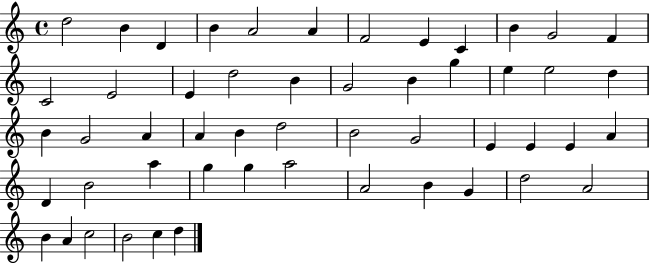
{
  \clef treble
  \time 4/4
  \defaultTimeSignature
  \key c \major
  d''2 b'4 d'4 | b'4 a'2 a'4 | f'2 e'4 c'4 | b'4 g'2 f'4 | \break c'2 e'2 | e'4 d''2 b'4 | g'2 b'4 g''4 | e''4 e''2 d''4 | \break b'4 g'2 a'4 | a'4 b'4 d''2 | b'2 g'2 | e'4 e'4 e'4 a'4 | \break d'4 b'2 a''4 | g''4 g''4 a''2 | a'2 b'4 g'4 | d''2 a'2 | \break b'4 a'4 c''2 | b'2 c''4 d''4 | \bar "|."
}